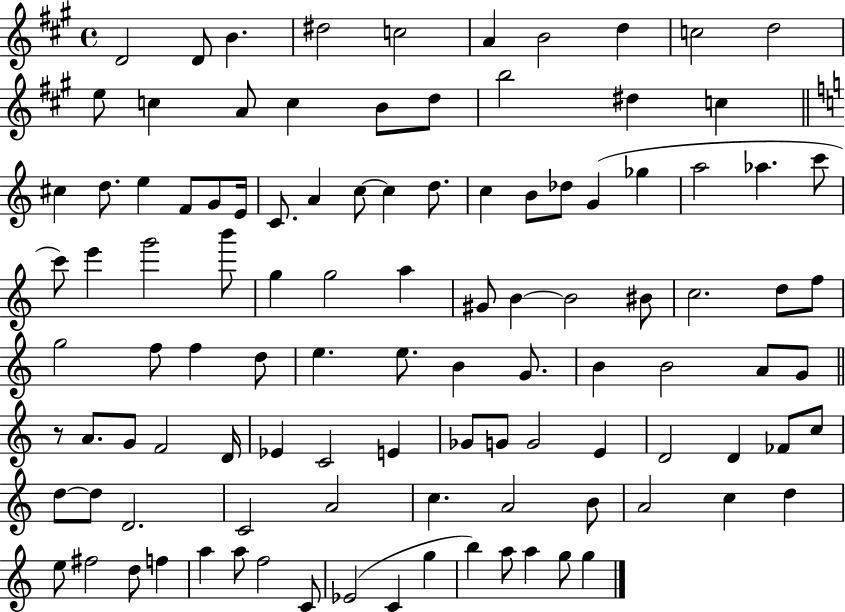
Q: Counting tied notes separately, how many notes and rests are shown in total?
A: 107